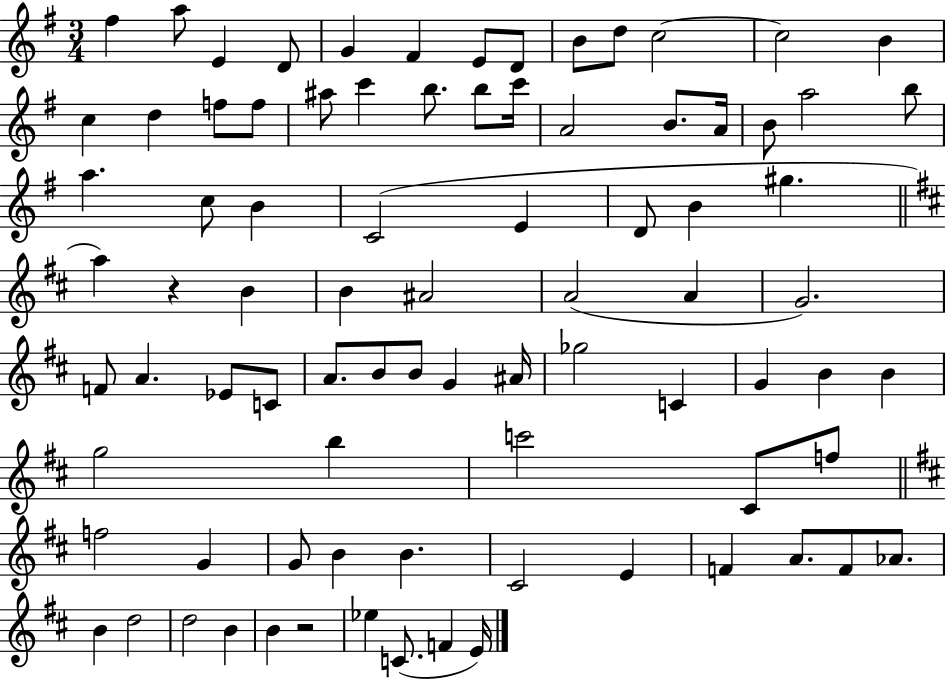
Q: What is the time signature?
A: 3/4